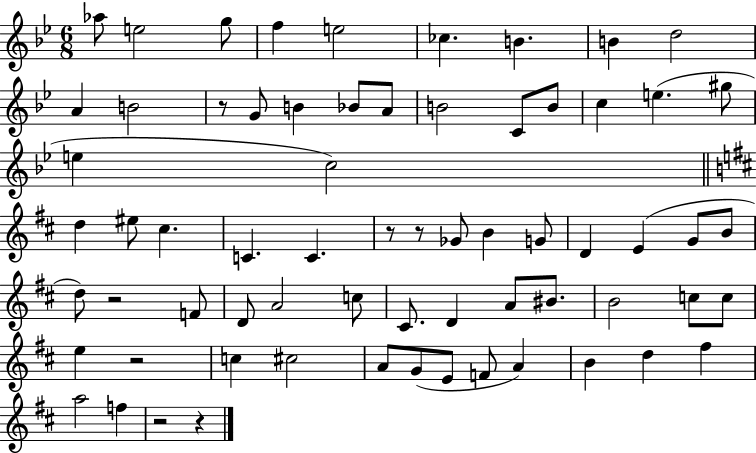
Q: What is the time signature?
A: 6/8